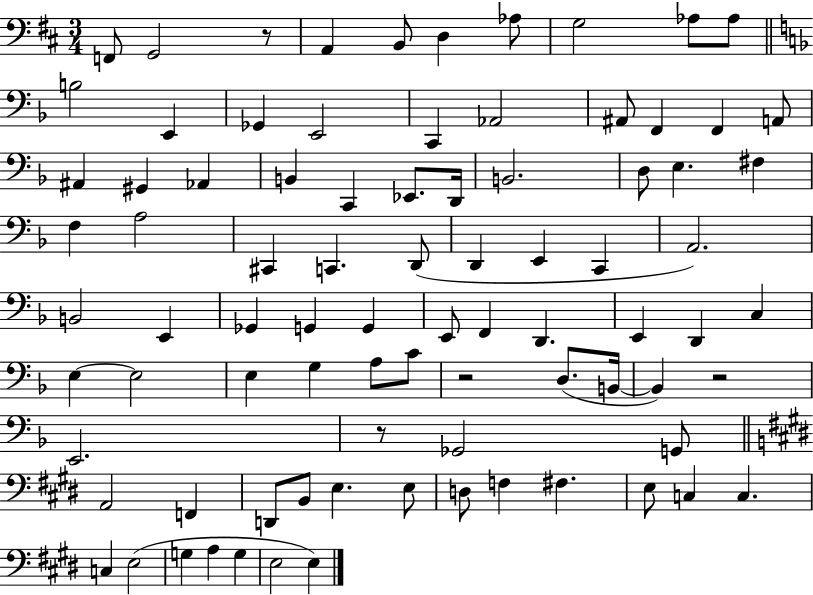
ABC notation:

X:1
T:
M:3/4
L:1/8
K:D clef=bass
=F,, G,,4 z | A,,2 B,, D,2 _A, | G,4 _A, _A, ||
K:F clef=bass
=B,4 E,,2 | _G,,2 E,,4 | C,,2 _A,,4 | ^A,, F,,2 F,,2 =A,, |
^A,,2 ^G,,2 _A,,2 | =B,,2 C,,2 _E,,3/2 D,,/2 | =B,,6 | D, E,3 ^F,2 |
F,2 A,4 | ^C,,2 =C,,3 (D,, | D,,2 E,,2 C,,2 | A,,6) |
=B,,4 E,,2 | _G,,2 =G,,2 =G,,2 | E,, F,,2 D,,3 | E,,2 D,,2 C,2 |
E,2- E,4 | E,2 G,2 A, C | z4 (D,3/2 =B,,/2- | =B,,2) z4 |
E,,6 | z _G,,4 =G,, ||
K:E clef=bass
A,,4 =F,,2 | =D,, B,, E,3 E, | =D, =F,2 ^F,3 | E, =C,2 =C,3 |
=C,2 (E,4 | =G,2 A,2 =G,2 | E,4 E,2) |]